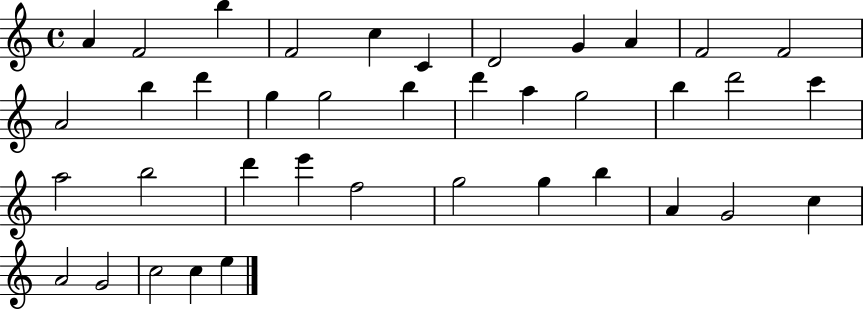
{
  \clef treble
  \time 4/4
  \defaultTimeSignature
  \key c \major
  a'4 f'2 b''4 | f'2 c''4 c'4 | d'2 g'4 a'4 | f'2 f'2 | \break a'2 b''4 d'''4 | g''4 g''2 b''4 | d'''4 a''4 g''2 | b''4 d'''2 c'''4 | \break a''2 b''2 | d'''4 e'''4 f''2 | g''2 g''4 b''4 | a'4 g'2 c''4 | \break a'2 g'2 | c''2 c''4 e''4 | \bar "|."
}